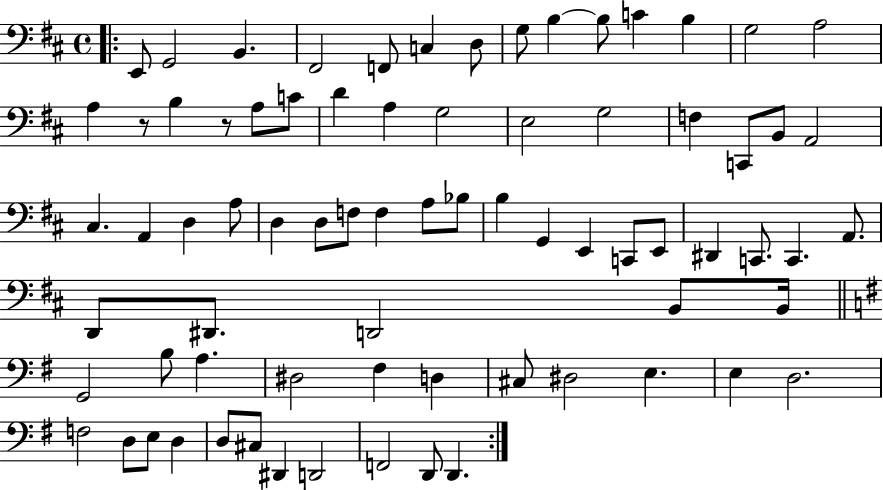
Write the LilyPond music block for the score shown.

{
  \clef bass
  \time 4/4
  \defaultTimeSignature
  \key d \major
  \repeat volta 2 { \bar ".|:" e,8 g,2 b,4. | fis,2 f,8 c4 d8 | g8 b4~ b8 c'4 b4 | g2 a2 | \break a4 r8 b4 r8 a8 c'8 | d'4 a4 g2 | e2 g2 | f4 c,8 b,8 a,2 | \break cis4. a,4 d4 a8 | d4 d8 f8 f4 a8 bes8 | b4 g,4 e,4 c,8 e,8 | dis,4 c,8. c,4. a,8. | \break d,8 dis,8. d,2 b,8 b,16 | \bar "||" \break \key g \major g,2 b8 a4. | dis2 fis4 d4 | cis8 dis2 e4. | e4 d2. | \break f2 d8 e8 d4 | d8 cis8 dis,4 d,2 | f,2 d,8 d,4. | }
}